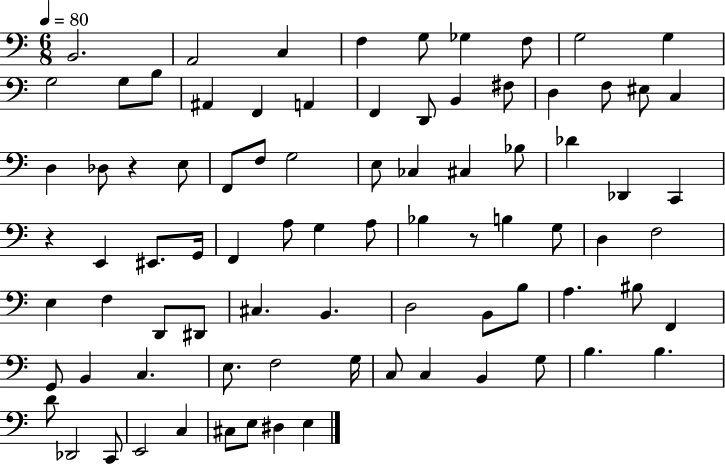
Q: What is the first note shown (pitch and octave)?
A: B2